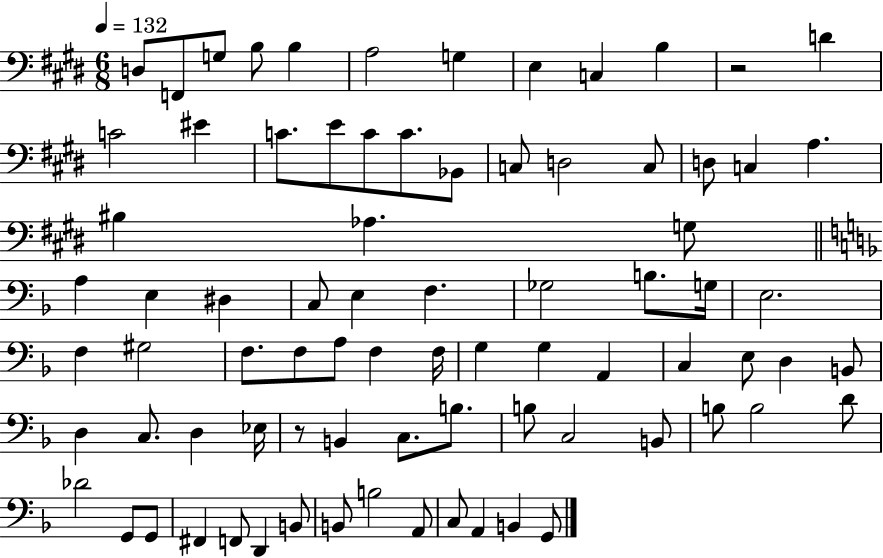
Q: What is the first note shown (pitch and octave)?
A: D3